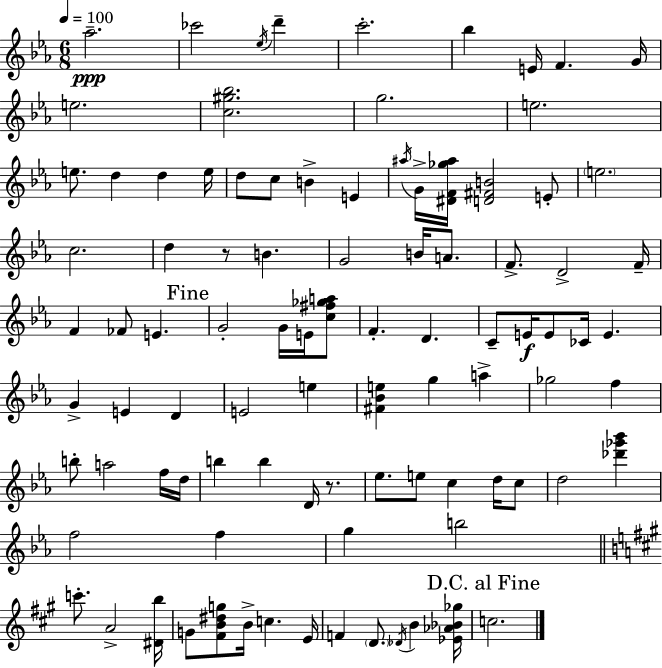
{
  \clef treble
  \numericTimeSignature
  \time 6/8
  \key ees \major
  \tempo 4 = 100
  aes''2.--\ppp | ces'''2 \acciaccatura { ees''16 } d'''4-- | c'''2.-. | bes''4 e'16 f'4. g'16 | \break e''2. | <c'' gis'' bes''>2. | g''2. | e''2. | \break e''8. d''4 d''4 e''16 | d''8 c''8 b'4-> e'4 | \acciaccatura { ais''16 } g'16-> <dis' f' ges'' ais''>16 <d' fis' b'>2 e'8-. | \parenthesize e''2. | \break c''2. | d''4 r8 b'4. | g'2 b'16 a'8. | f'8.-> d'2-> f'16-- | \break f'4 fes'8 e'4. | \once \override Score.RehearsalMark.break-visibility = #begin-of-line-invisible \once \override Score.RehearsalMark.self-alignment-X = #RIGHT \mark "Fine" g'2-. g'16 e'16 <c'' fis'' ges'' a''>8 | f'4.-. d'4. | c'8-- e'16\f e'8 ces'16 e'4. | \break g'4-> e'4 d'4 | e'2 e''4 | <fis' bes' e''>4 g''4 a''4-> | ges''2 f''4 | \break b''8-. a''2 f''16 d''16 | b''4 b''4 d'16 r8. | ees''8. e''8 c''4 d''16 c''8 | d''2 <des''' ges''' bes'''>4 | \break f''2 f''4 | g''4 b''2 | \bar "||" \break \key a \major c'''8.-. a'2-> <dis' b''>16 | g'8 <fis' b' dis'' g''>8 b'16-> c''4. e'16 | f'4 \parenthesize d'8. \acciaccatura { des'16 } b'4 <ees' aes' bes' ges''>16 | c''2. | \break \once \override Score.RehearsalMark.break-visibility = #begin-of-line-invisible \once \override Score.RehearsalMark.self-alignment-X = #RIGHT \mark "D.C. al Fine" \bar "|."
}